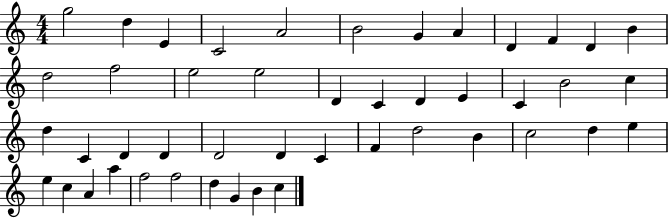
X:1
T:
M:4/4
L:1/8
K:C
g4 d2 E2 | C4 A4 | B4 G2 A2 | D2 F2 D2 B2 |
d4 f4 | e4 e4 | D2 C2 D2 E2 | C2 B4 c2 |
d2 C2 D2 D2 | D4 D2 C2 | F2 d4 B2 | c4 d2 e2 |
e2 c2 A2 a2 | f4 f4 | d2 G2 B2 c2 |]